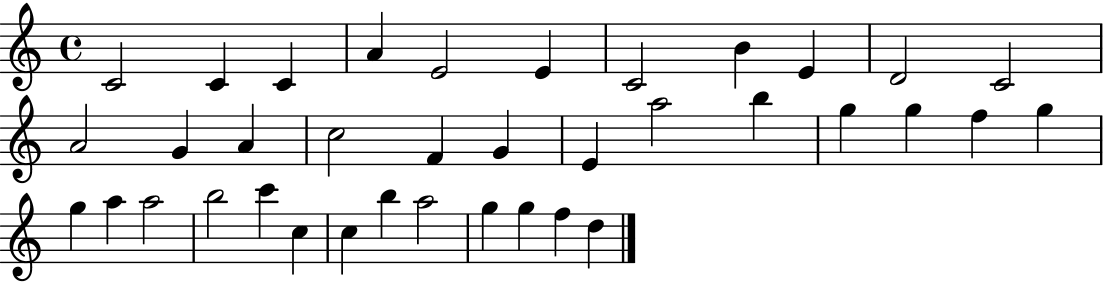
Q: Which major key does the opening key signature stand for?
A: C major